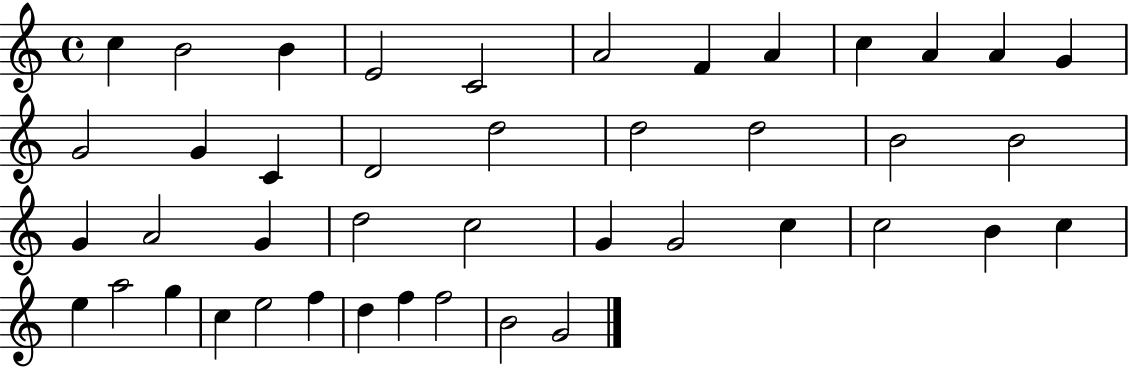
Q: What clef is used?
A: treble